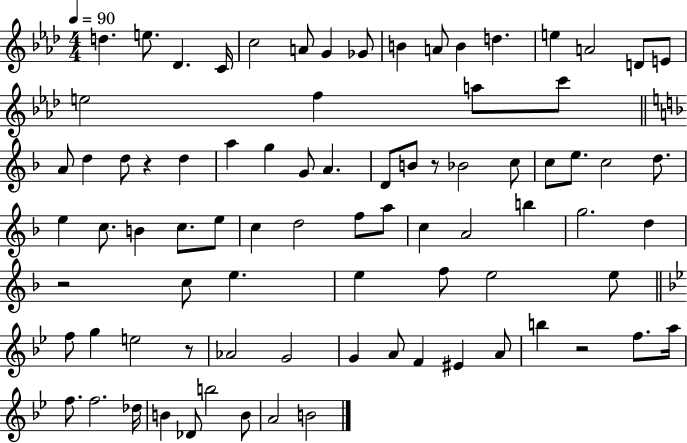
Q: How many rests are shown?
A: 5